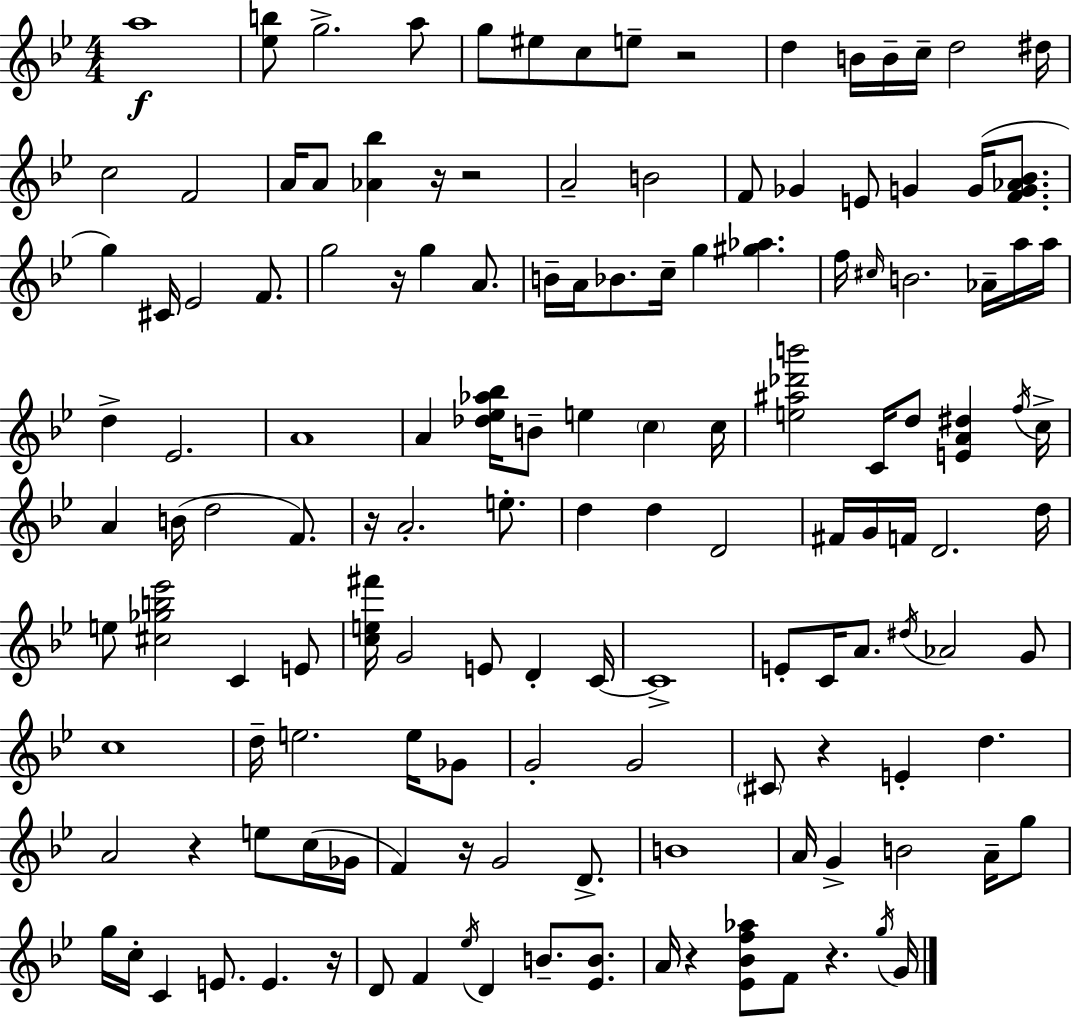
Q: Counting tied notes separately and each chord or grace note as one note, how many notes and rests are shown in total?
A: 141